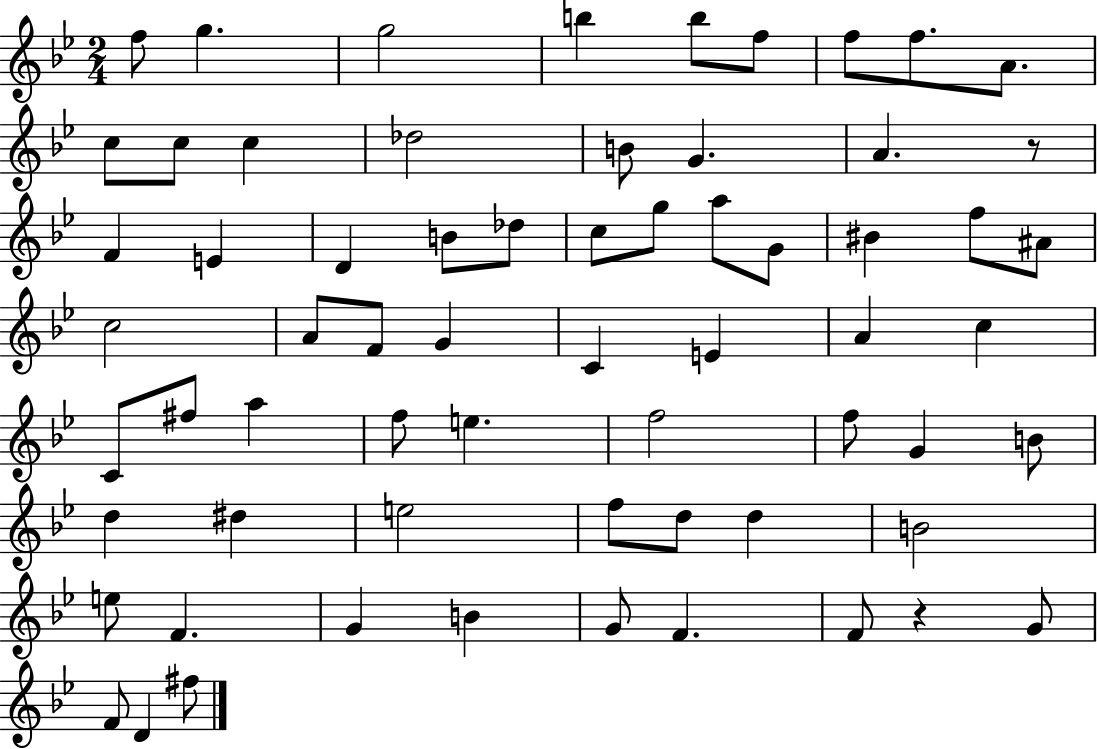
X:1
T:
M:2/4
L:1/8
K:Bb
f g3 | g4 | =b2 =b f | f f3/2 A3/2 |
c c c2 | _d4 | =B G3 | A3 z |
F2 =E2 | D2 =B _d | c g a G | ^B2 f ^A |
c4 | A F G2 | C2 =E2 | A2 c2 |
C ^f a2 | f =e3 | f4 | f G2 =B |
d2 ^d2 | =e4 | f d d2 | =B4 |
=e F3 | G2 =B2 | G F3 | F z2 G |
F D2 ^f |]